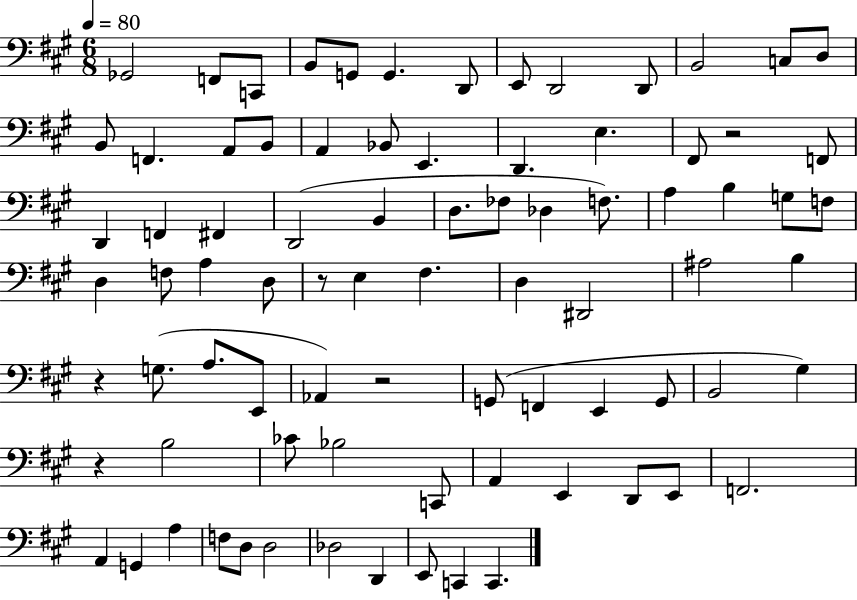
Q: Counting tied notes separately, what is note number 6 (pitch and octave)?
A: G2